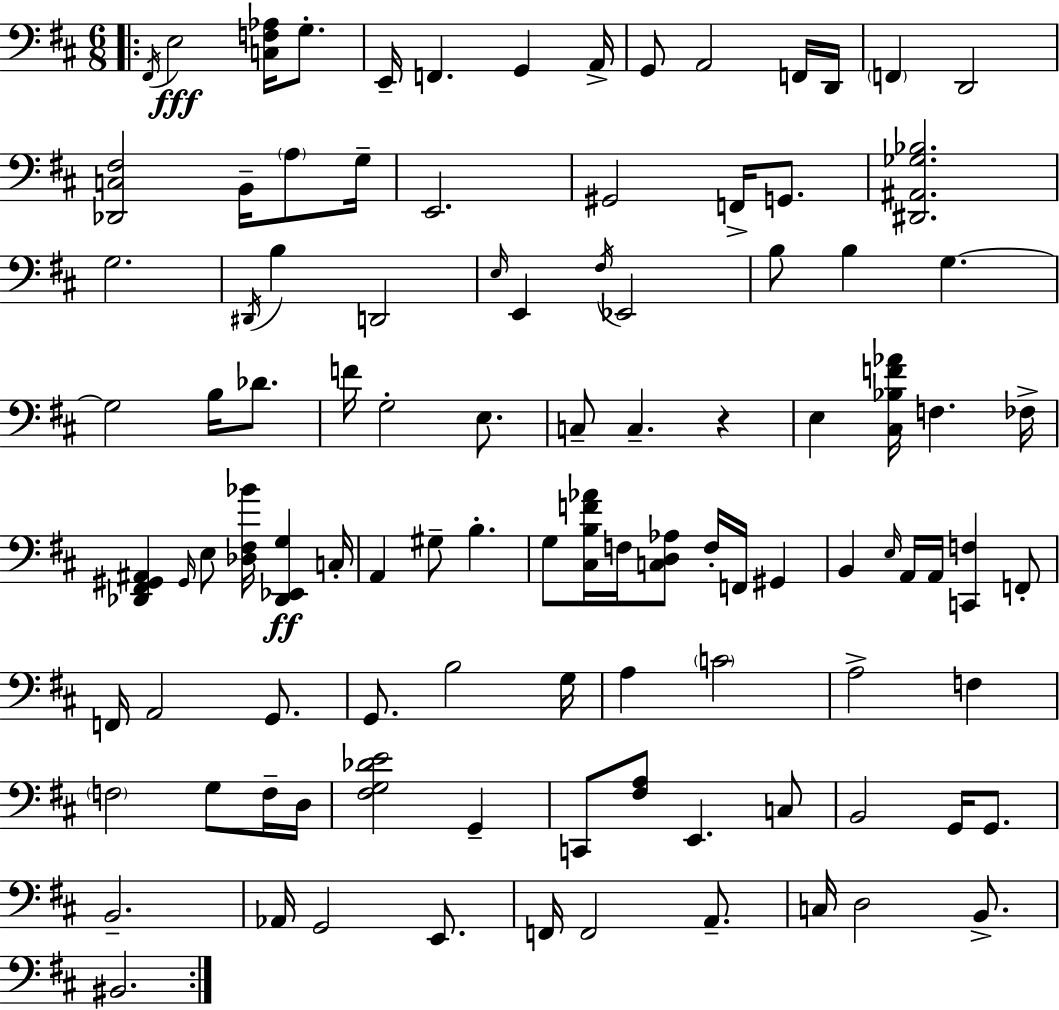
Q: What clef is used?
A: bass